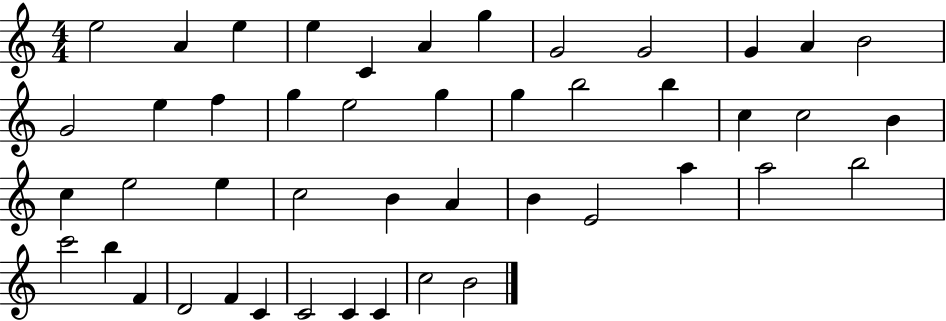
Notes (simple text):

E5/h A4/q E5/q E5/q C4/q A4/q G5/q G4/h G4/h G4/q A4/q B4/h G4/h E5/q F5/q G5/q E5/h G5/q G5/q B5/h B5/q C5/q C5/h B4/q C5/q E5/h E5/q C5/h B4/q A4/q B4/q E4/h A5/q A5/h B5/h C6/h B5/q F4/q D4/h F4/q C4/q C4/h C4/q C4/q C5/h B4/h